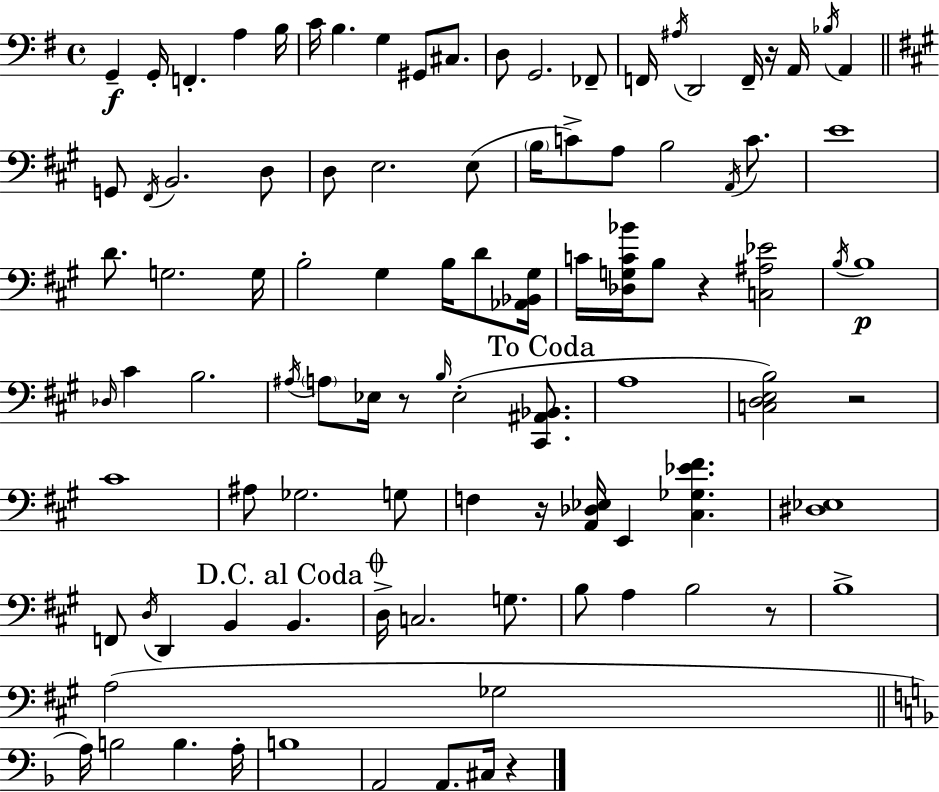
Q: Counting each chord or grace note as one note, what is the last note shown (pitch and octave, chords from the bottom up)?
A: C#3